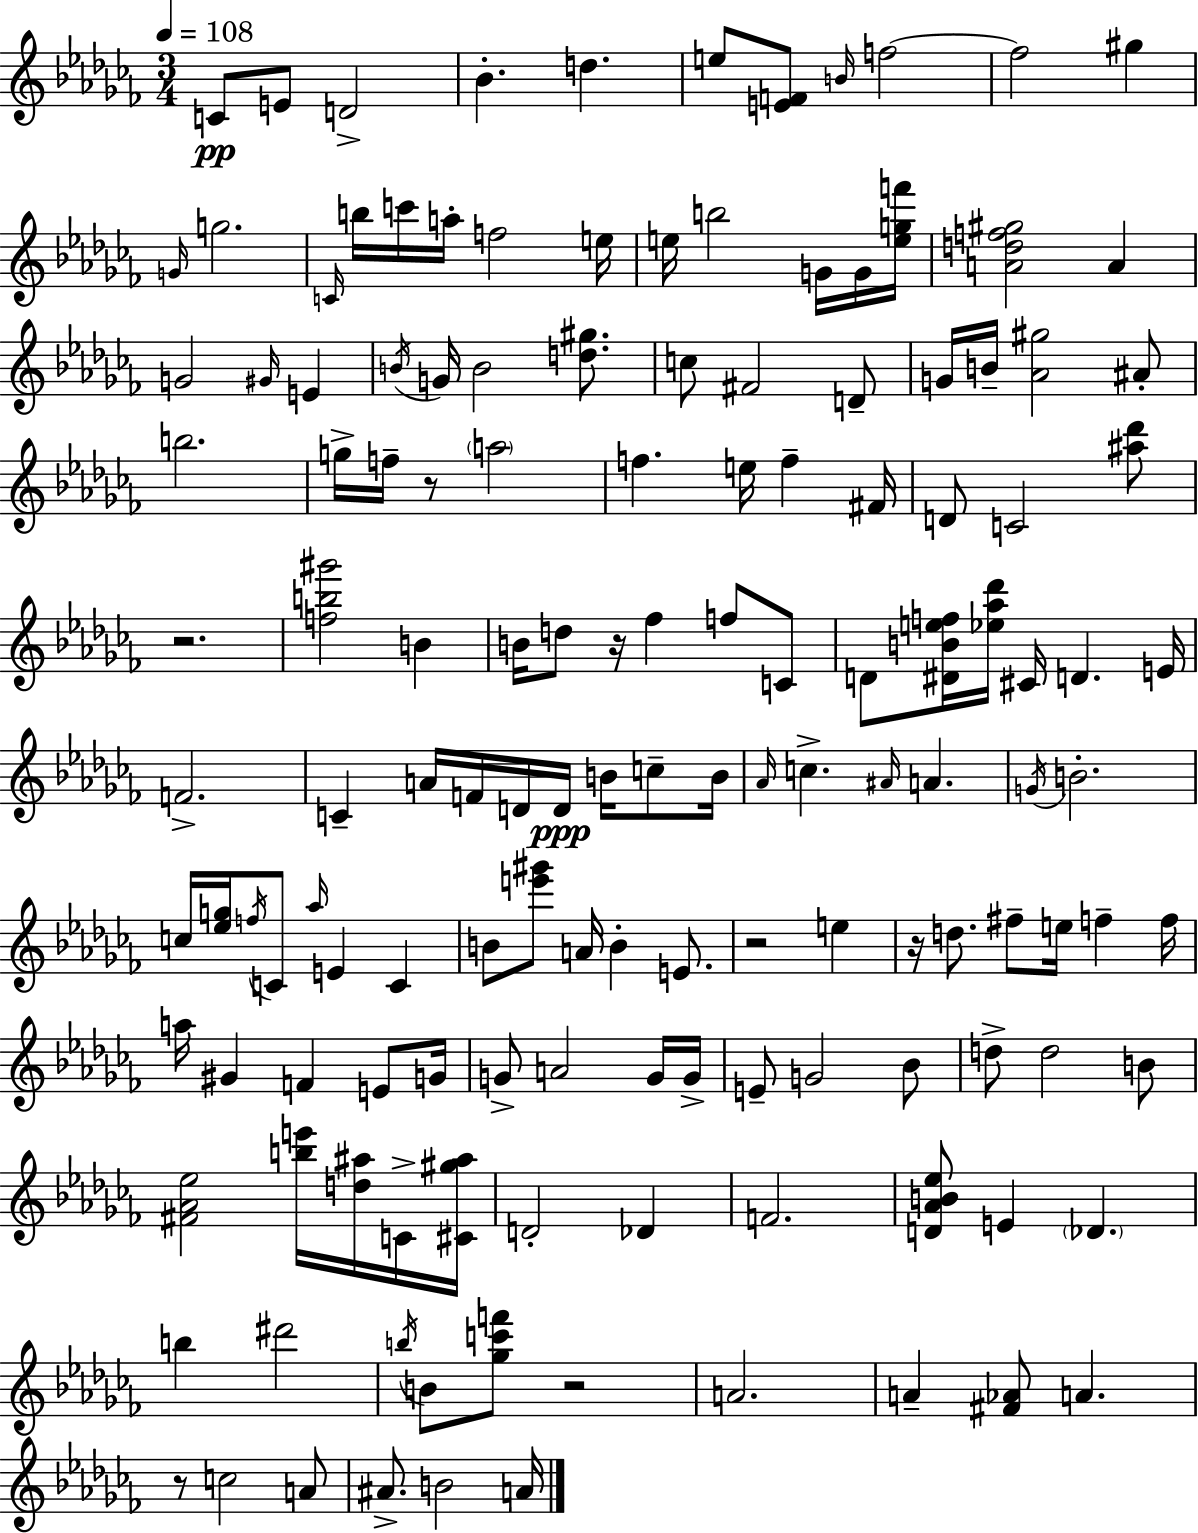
{
  \clef treble
  \numericTimeSignature
  \time 3/4
  \key aes \minor
  \tempo 4 = 108
  c'8\pp e'8 d'2-> | bes'4.-. d''4. | e''8 <e' f'>8 \grace { b'16 } f''2~ | f''2 gis''4 | \break \grace { g'16 } g''2. | \grace { c'16 } b''16 c'''16 a''16-. f''2 e''16 | e''16 b''2 g'16 g'16 <e'' g'' f'''>16 | <a' d'' f'' gis''>2 a'4 | \break g'2 \grace { gis'16 } e'4 | \acciaccatura { b'16 } g'16 b'2 <d'' gis''>8. | c''8 fis'2 d'8-- | g'16 b'16-- <aes' gis''>2 ais'8-. | \break b''2. | g''16-> f''16-- r8 \parenthesize a''2 | f''4. e''16 f''4-- fis'16 | d'8 c'2 <ais'' des'''>8 | \break r2. | <f'' b'' gis'''>2 b'4 | b'16 d''8 r16 fes''4 f''8 c'8 | d'8 <dis' b' e'' f''>16 <ees'' aes'' des'''>16 cis'16 d'4. e'16 | \break f'2.-> | c'4-- a'16 f'16 d'16 d'16\ppp b'16 c''8-- b'16 | \grace { aes'16 } c''4.-> \grace { ais'16 } a'4. | \acciaccatura { g'16 } b'2.-. | \break c''16 <ees'' g''>16 \acciaccatura { f''16 } c'8 \grace { aes''16 } e'4 c'4 | b'8 <e''' gis'''>8 a'16 b'4-. e'8. | r2 e''4 | r16 d''8. fis''8-- e''16 f''4-- f''16 | \break a''16 gis'4 f'4 e'8 g'16 | g'8-> a'2 g'16 g'16-> | e'8-- g'2 bes'8 | d''8-> d''2 b'8 | \break <fis' aes' ees''>2 <b'' e'''>16 <d'' ais''>16 c'16-> <cis' gis'' ais''>16 | d'2-. des'4 | f'2. | <d' aes' b' ees''>8 e'4 \parenthesize des'4. | \break b''4 dis'''2 | \acciaccatura { b''16 } b'8 <ges'' c''' f'''>8 r2 | a'2. | a'4-- <fis' aes'>8 a'4. | \break r8 c''2 a'8 | ais'8.-> b'2 a'16 | \bar "|."
}